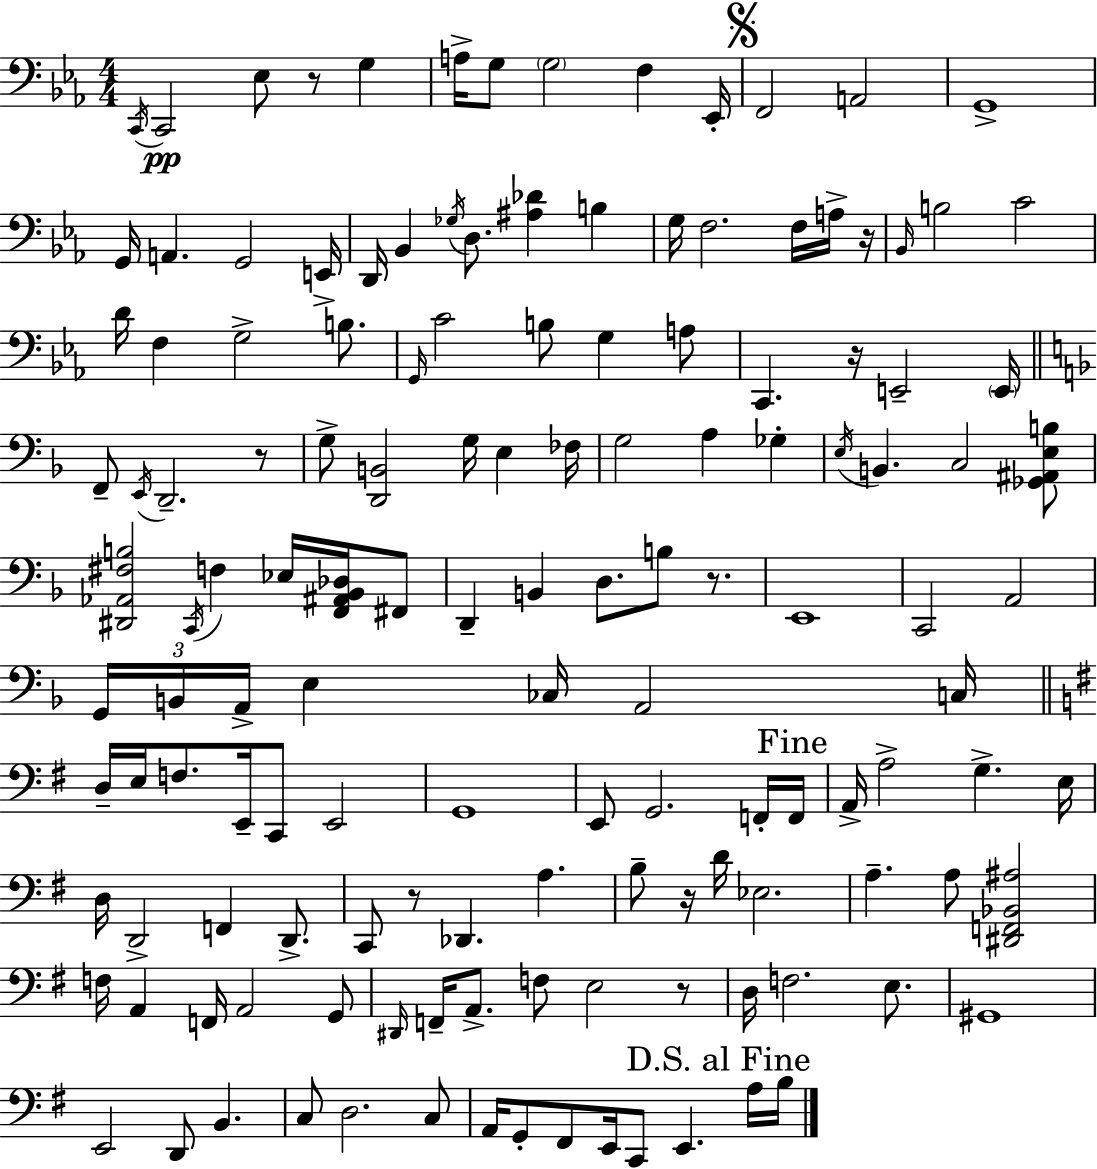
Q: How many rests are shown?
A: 8